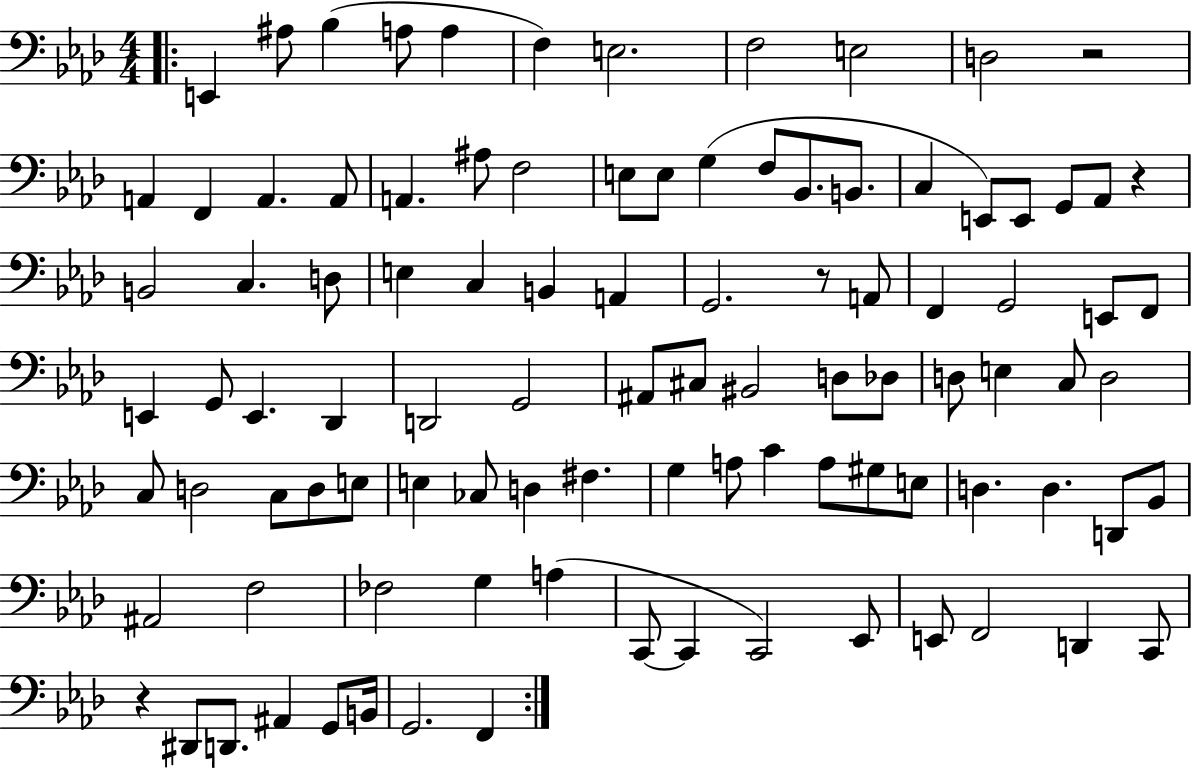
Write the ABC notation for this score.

X:1
T:
M:4/4
L:1/8
K:Ab clef=bass
|: =E,,2 ^A, (B,2 =A, =A,2 | F,2) =E,6 | F,4 =E,4 | =D,4 z4 |
=A,,2 F,,2 =A,,3 =A,, | =A,,3 ^A, F,4 | =E, =E, (G,2 F, B,,3/2 =B,,3/2 | C,2 =E,,) =E,, G,, A,, z2 |
=B,,4 C,3 =D, | =E,2 C,2 =B,,2 =A,,2 | G,,6 z =A,, | F,,2 G,,4 =E,, F,, |
=E,,2 G,, =E,,3 D,,2 | =D,,4 G,,4 | ^A,, ^C, ^B,,4 =D, _D, | =D, =E,2 C, =D,4 |
C, =D,4 C, =D, =E, | =E,2 _C, =D,2 ^F,3 | G,2 =A, C2 =A, ^G, =E, | =D,3 =D,3 =D,, B,, |
^A,,4 F,4 | _F,4 G,2 (=A,2 | C,,- C,,2 C,,4) E,, | =E,, F,,4 =D,,2 C,, |
z2 ^D,, =D,,3/2 ^A,,2 G,, =B,,/2 | G,,6 F,,2 :|